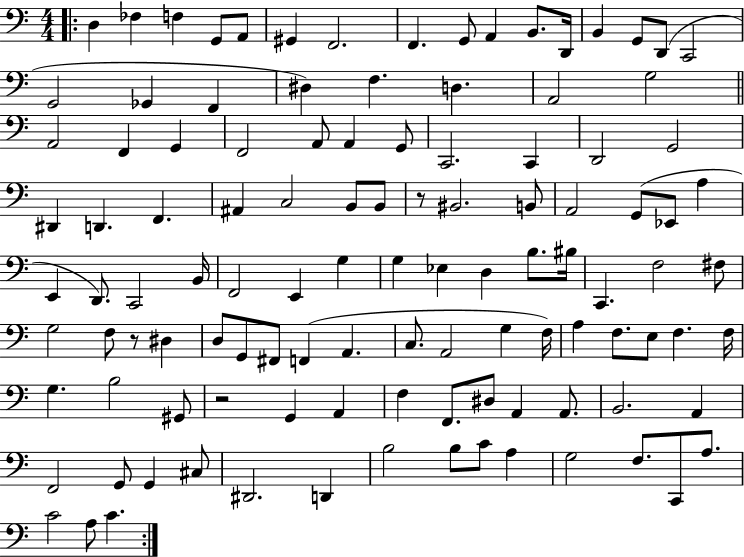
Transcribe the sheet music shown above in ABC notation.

X:1
T:
M:4/4
L:1/8
K:C clef=bass
|: D,2 _F,2 =F,2 G,, A,, | ^G,,2 F,,6 | F,,3 G,, A,,2 B,,3/2 D,,/2 | B,,2 G,, (D,, C,,4 |
G,,4 _G,,2 F,,2 | ^D,2) F,3 =D,3 | A,,4 G,4 ||
K:Am clef=bass
A,,4 F,,2 G,,2 | F,,4 A,, A,,2 G,, | C,,6 C,,2 | D,,4 G,,4 |
^D,,2 =D,,3 F,,3 | ^A,,2 C,4 B,, B,, | z ^B,,6 =B,, | A,,4 (G,, _E,, A,2 |
E,,2 D,,3/2) C,,4 B,,/2 | F,,4 E,,2 G,2 | G,2 _E,2 D,2 B,3/2 ^B,/2 | C,,3 F,4 ^F, |
G,4 F, z ^D,2 | D, G,, ^F,, (=F,,2 A,,3 | C,3/2 A,,4 G,2 F,/2) | A,2 F,3/2 E, F,3 F,/2 |
G,3 B,4 ^G,, | z4 G,,2 A,,2 | F,2 F,,3/2 ^D, A,,2 A,,3/2 | B,,6 A,,2 |
F,,4 G,, G,,2 ^C, | ^D,,6 =D,,2 | B,4 B, C A,2 | G,4 F,3/2 C,, A,3/2 |
C4 A, C3 :|